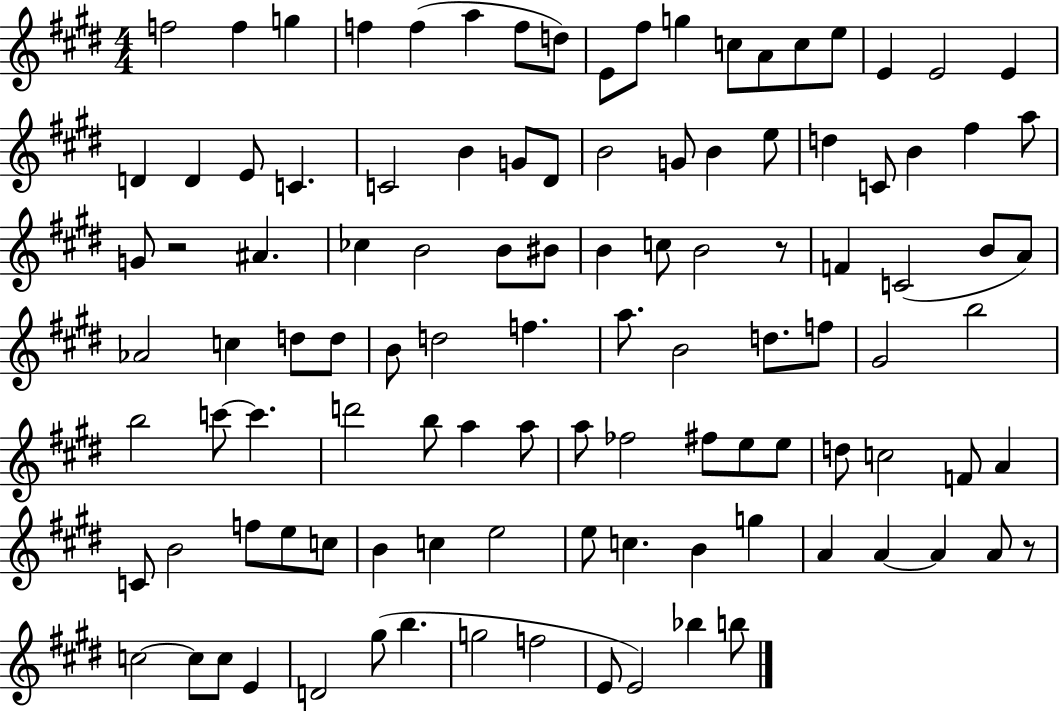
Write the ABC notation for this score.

X:1
T:
M:4/4
L:1/8
K:E
=f4 =f2 =g2 | =f2 (=f2 a2 =f =d) | E f =g2 =c A =c e | E2 E4 E2 |
=D2 =D2 E =C3 | =C4 B2 =G D | B4 =G B2 e | =d2 =C B2 f2 a |
=G z4 ^A3 | _c2 B4 B ^B | B2 =c B4 z | =F2 (=C4 B A) |
_A4 =c2 =d =d | B =d4 =f3 | a3/2 B4 =d3/2 =f | G4 b4 |
b4 =c'- =c'3 | =d'4 b a2 a | a _f4 ^f e e | =d =c4 =F A2 |
=C B4 =f e =c | B2 =c2 e4 | e =c3 B2 =g2 | A2 A2- A2 A z |
=c4- =c =c E2 | =D4 (g b3 | =g4 =f4 | E E4) _b2 =b |]